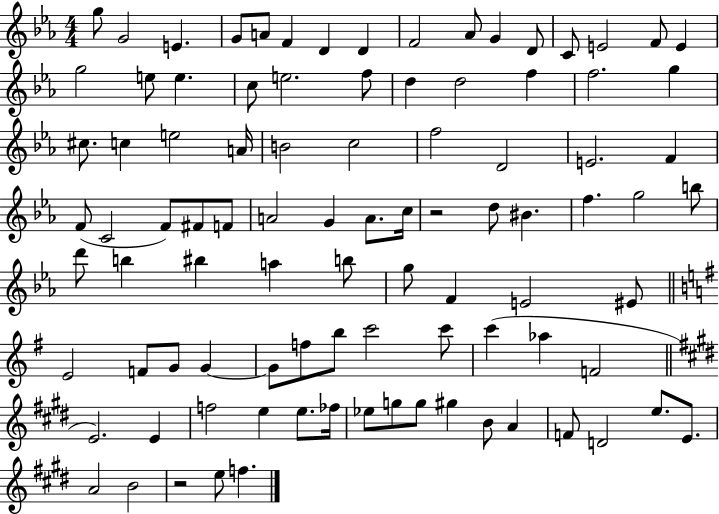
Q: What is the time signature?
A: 4/4